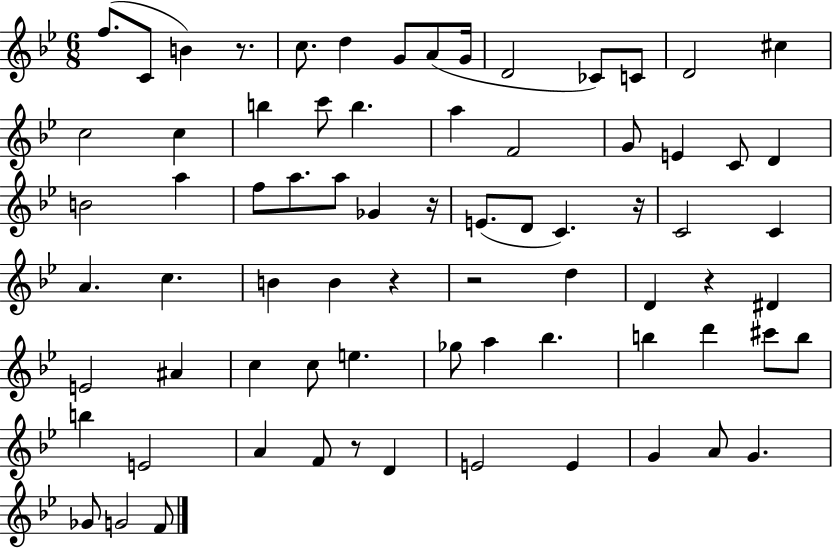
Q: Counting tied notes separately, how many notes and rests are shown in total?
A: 74